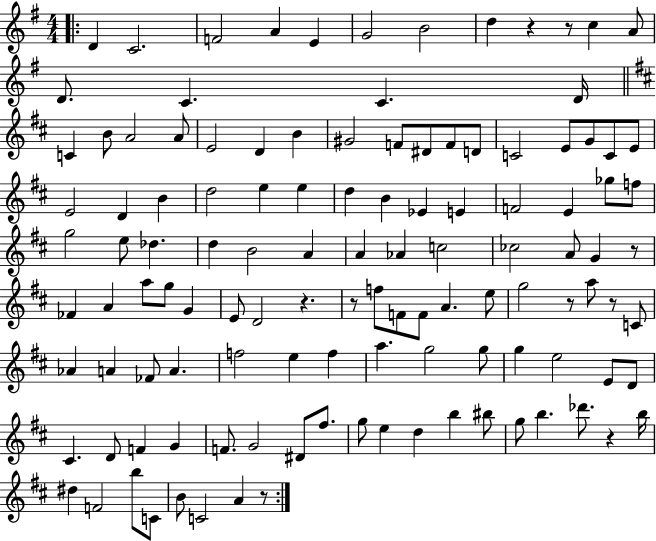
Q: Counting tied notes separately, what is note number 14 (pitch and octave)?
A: D4